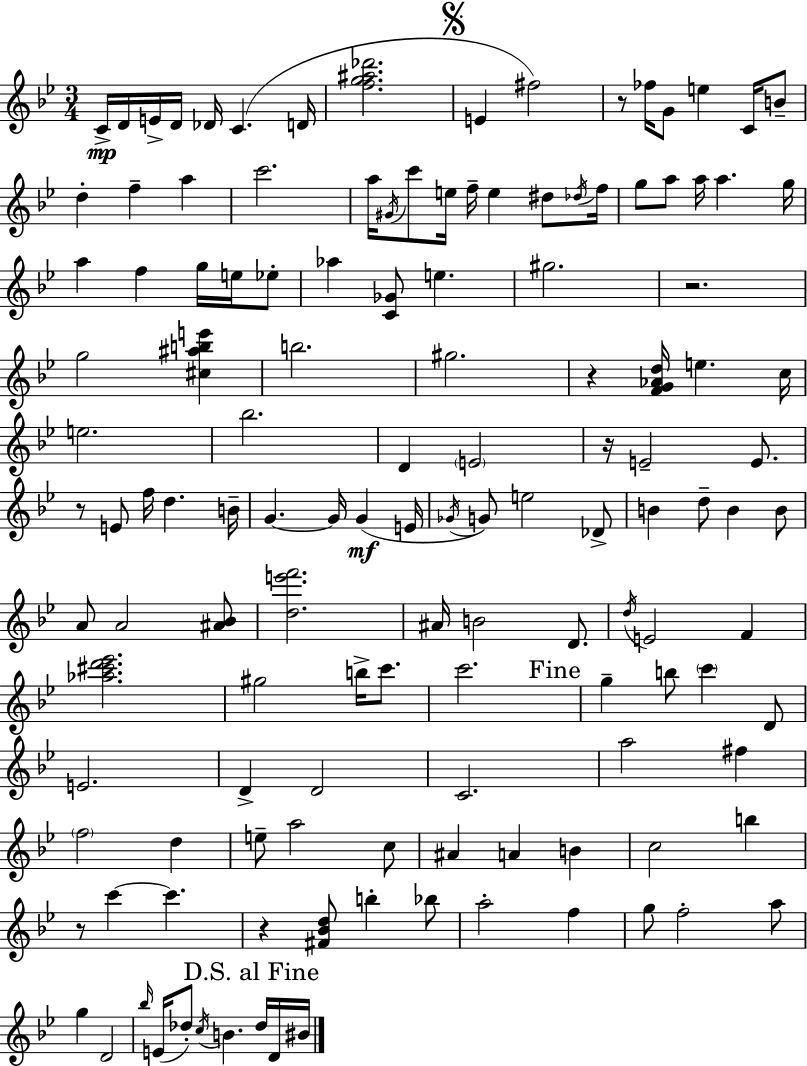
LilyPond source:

{
  \clef treble
  \numericTimeSignature
  \time 3/4
  \key bes \major
  c'16->\mp d'16 e'16-> d'16 des'16 c'4.( d'16 | <f'' g'' ais'' des'''>2. | \mark \markup { \musicglyph "scripts.segno" } e'4 fis''2) | r8 fes''16 g'8 e''4 c'16 b'8-- | \break d''4-. f''4-- a''4 | c'''2. | a''16 \acciaccatura { gis'16 } c'''8 e''16 f''16-- e''4 dis''8 \acciaccatura { des''16 } f''16 | g''8 a''8 a''16 a''4. g''16 | \break a''4 f''4 g''16 e''16 ees''8-. | aes''4 <c' ges'>8 e''4. | gis''2. | r2. | \break g''2 <cis'' ais'' b'' e'''>4 | b''2. | gis''2. | r4 <f' g' aes' d''>16 e''4. c''16 | \break e''2. | bes''2. | d'4 \parenthesize e'2 | r16 e'2-- e'8. | \break r8 e'8 f''16 d''4. b'16-- | g'4.~ g'16 g'4(\mf e'16 | \acciaccatura { ges'16 }) g'8 e''2 des'8-> | b'4 d''8-- b'4 b'8 | \break a'8 a'2 <ais' bes'>8 | <d'' e''' f'''>2. | ais'16 b'2 d'8. | \acciaccatura { d''16 } e'2 f'4 | \break <aes'' cis''' d''' ees'''>2. | gis''2 b''16-> c'''8. | c'''2. | \once \override Score.RehearsalMark.break-visibility = #begin-of-line-invisible \once \override Score.RehearsalMark.self-alignment-X = #RIGHT \mark "Fine" g''4-- b''8 \parenthesize c'''4 d'8 | \break e'2. | d'4-> d'2 | c'2. | a''2 fis''4 | \break \parenthesize f''2 d''4 | e''8-- a''2 c''8 | ais'4 a'4 b'4 | c''2 b''4 | \break r8 c'''4~ c'''4. | r4 <fis' bes' d''>8 b''4-. bes''8 | a''2-. f''4 | g''8 f''2-. a''8 | \break g''4 d'2 | \grace { bes''16 }( e'16 des''8-.) \acciaccatura { c''16 } b'4. des''16 d'16 bis'16 | \once \override Score.RehearsalMark.break-visibility = #begin-of-line-invisible \once \override Score.RehearsalMark.self-alignment-X = #RIGHT \mark "D.S. al Fine" \bar "|."
}